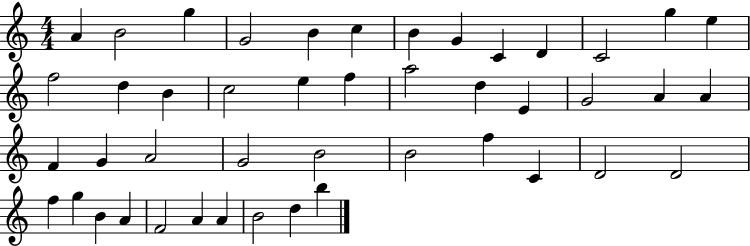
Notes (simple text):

A4/q B4/h G5/q G4/h B4/q C5/q B4/q G4/q C4/q D4/q C4/h G5/q E5/q F5/h D5/q B4/q C5/h E5/q F5/q A5/h D5/q E4/q G4/h A4/q A4/q F4/q G4/q A4/h G4/h B4/h B4/h F5/q C4/q D4/h D4/h F5/q G5/q B4/q A4/q F4/h A4/q A4/q B4/h D5/q B5/q